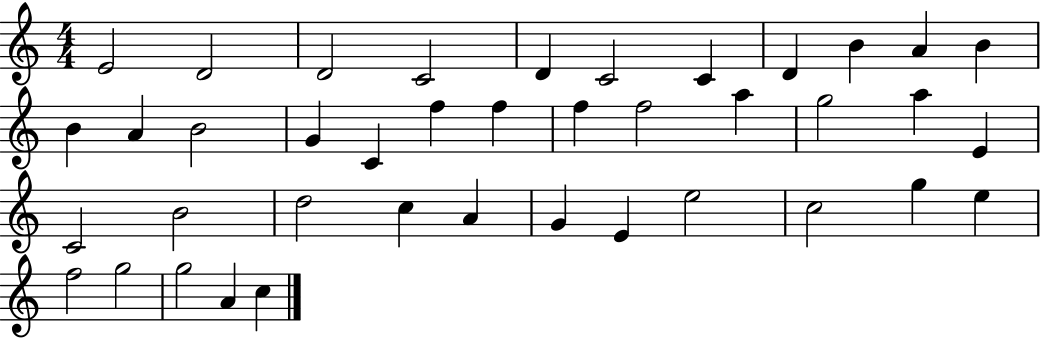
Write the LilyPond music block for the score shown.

{
  \clef treble
  \numericTimeSignature
  \time 4/4
  \key c \major
  e'2 d'2 | d'2 c'2 | d'4 c'2 c'4 | d'4 b'4 a'4 b'4 | \break b'4 a'4 b'2 | g'4 c'4 f''4 f''4 | f''4 f''2 a''4 | g''2 a''4 e'4 | \break c'2 b'2 | d''2 c''4 a'4 | g'4 e'4 e''2 | c''2 g''4 e''4 | \break f''2 g''2 | g''2 a'4 c''4 | \bar "|."
}